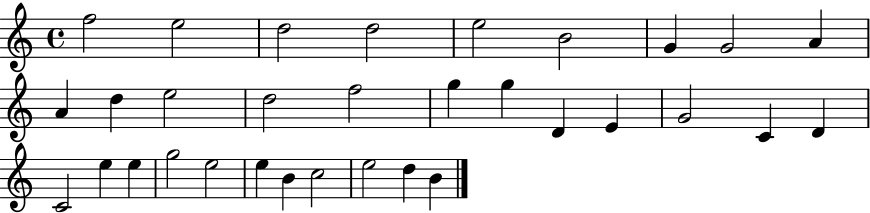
F5/h E5/h D5/h D5/h E5/h B4/h G4/q G4/h A4/q A4/q D5/q E5/h D5/h F5/h G5/q G5/q D4/q E4/q G4/h C4/q D4/q C4/h E5/q E5/q G5/h E5/h E5/q B4/q C5/h E5/h D5/q B4/q